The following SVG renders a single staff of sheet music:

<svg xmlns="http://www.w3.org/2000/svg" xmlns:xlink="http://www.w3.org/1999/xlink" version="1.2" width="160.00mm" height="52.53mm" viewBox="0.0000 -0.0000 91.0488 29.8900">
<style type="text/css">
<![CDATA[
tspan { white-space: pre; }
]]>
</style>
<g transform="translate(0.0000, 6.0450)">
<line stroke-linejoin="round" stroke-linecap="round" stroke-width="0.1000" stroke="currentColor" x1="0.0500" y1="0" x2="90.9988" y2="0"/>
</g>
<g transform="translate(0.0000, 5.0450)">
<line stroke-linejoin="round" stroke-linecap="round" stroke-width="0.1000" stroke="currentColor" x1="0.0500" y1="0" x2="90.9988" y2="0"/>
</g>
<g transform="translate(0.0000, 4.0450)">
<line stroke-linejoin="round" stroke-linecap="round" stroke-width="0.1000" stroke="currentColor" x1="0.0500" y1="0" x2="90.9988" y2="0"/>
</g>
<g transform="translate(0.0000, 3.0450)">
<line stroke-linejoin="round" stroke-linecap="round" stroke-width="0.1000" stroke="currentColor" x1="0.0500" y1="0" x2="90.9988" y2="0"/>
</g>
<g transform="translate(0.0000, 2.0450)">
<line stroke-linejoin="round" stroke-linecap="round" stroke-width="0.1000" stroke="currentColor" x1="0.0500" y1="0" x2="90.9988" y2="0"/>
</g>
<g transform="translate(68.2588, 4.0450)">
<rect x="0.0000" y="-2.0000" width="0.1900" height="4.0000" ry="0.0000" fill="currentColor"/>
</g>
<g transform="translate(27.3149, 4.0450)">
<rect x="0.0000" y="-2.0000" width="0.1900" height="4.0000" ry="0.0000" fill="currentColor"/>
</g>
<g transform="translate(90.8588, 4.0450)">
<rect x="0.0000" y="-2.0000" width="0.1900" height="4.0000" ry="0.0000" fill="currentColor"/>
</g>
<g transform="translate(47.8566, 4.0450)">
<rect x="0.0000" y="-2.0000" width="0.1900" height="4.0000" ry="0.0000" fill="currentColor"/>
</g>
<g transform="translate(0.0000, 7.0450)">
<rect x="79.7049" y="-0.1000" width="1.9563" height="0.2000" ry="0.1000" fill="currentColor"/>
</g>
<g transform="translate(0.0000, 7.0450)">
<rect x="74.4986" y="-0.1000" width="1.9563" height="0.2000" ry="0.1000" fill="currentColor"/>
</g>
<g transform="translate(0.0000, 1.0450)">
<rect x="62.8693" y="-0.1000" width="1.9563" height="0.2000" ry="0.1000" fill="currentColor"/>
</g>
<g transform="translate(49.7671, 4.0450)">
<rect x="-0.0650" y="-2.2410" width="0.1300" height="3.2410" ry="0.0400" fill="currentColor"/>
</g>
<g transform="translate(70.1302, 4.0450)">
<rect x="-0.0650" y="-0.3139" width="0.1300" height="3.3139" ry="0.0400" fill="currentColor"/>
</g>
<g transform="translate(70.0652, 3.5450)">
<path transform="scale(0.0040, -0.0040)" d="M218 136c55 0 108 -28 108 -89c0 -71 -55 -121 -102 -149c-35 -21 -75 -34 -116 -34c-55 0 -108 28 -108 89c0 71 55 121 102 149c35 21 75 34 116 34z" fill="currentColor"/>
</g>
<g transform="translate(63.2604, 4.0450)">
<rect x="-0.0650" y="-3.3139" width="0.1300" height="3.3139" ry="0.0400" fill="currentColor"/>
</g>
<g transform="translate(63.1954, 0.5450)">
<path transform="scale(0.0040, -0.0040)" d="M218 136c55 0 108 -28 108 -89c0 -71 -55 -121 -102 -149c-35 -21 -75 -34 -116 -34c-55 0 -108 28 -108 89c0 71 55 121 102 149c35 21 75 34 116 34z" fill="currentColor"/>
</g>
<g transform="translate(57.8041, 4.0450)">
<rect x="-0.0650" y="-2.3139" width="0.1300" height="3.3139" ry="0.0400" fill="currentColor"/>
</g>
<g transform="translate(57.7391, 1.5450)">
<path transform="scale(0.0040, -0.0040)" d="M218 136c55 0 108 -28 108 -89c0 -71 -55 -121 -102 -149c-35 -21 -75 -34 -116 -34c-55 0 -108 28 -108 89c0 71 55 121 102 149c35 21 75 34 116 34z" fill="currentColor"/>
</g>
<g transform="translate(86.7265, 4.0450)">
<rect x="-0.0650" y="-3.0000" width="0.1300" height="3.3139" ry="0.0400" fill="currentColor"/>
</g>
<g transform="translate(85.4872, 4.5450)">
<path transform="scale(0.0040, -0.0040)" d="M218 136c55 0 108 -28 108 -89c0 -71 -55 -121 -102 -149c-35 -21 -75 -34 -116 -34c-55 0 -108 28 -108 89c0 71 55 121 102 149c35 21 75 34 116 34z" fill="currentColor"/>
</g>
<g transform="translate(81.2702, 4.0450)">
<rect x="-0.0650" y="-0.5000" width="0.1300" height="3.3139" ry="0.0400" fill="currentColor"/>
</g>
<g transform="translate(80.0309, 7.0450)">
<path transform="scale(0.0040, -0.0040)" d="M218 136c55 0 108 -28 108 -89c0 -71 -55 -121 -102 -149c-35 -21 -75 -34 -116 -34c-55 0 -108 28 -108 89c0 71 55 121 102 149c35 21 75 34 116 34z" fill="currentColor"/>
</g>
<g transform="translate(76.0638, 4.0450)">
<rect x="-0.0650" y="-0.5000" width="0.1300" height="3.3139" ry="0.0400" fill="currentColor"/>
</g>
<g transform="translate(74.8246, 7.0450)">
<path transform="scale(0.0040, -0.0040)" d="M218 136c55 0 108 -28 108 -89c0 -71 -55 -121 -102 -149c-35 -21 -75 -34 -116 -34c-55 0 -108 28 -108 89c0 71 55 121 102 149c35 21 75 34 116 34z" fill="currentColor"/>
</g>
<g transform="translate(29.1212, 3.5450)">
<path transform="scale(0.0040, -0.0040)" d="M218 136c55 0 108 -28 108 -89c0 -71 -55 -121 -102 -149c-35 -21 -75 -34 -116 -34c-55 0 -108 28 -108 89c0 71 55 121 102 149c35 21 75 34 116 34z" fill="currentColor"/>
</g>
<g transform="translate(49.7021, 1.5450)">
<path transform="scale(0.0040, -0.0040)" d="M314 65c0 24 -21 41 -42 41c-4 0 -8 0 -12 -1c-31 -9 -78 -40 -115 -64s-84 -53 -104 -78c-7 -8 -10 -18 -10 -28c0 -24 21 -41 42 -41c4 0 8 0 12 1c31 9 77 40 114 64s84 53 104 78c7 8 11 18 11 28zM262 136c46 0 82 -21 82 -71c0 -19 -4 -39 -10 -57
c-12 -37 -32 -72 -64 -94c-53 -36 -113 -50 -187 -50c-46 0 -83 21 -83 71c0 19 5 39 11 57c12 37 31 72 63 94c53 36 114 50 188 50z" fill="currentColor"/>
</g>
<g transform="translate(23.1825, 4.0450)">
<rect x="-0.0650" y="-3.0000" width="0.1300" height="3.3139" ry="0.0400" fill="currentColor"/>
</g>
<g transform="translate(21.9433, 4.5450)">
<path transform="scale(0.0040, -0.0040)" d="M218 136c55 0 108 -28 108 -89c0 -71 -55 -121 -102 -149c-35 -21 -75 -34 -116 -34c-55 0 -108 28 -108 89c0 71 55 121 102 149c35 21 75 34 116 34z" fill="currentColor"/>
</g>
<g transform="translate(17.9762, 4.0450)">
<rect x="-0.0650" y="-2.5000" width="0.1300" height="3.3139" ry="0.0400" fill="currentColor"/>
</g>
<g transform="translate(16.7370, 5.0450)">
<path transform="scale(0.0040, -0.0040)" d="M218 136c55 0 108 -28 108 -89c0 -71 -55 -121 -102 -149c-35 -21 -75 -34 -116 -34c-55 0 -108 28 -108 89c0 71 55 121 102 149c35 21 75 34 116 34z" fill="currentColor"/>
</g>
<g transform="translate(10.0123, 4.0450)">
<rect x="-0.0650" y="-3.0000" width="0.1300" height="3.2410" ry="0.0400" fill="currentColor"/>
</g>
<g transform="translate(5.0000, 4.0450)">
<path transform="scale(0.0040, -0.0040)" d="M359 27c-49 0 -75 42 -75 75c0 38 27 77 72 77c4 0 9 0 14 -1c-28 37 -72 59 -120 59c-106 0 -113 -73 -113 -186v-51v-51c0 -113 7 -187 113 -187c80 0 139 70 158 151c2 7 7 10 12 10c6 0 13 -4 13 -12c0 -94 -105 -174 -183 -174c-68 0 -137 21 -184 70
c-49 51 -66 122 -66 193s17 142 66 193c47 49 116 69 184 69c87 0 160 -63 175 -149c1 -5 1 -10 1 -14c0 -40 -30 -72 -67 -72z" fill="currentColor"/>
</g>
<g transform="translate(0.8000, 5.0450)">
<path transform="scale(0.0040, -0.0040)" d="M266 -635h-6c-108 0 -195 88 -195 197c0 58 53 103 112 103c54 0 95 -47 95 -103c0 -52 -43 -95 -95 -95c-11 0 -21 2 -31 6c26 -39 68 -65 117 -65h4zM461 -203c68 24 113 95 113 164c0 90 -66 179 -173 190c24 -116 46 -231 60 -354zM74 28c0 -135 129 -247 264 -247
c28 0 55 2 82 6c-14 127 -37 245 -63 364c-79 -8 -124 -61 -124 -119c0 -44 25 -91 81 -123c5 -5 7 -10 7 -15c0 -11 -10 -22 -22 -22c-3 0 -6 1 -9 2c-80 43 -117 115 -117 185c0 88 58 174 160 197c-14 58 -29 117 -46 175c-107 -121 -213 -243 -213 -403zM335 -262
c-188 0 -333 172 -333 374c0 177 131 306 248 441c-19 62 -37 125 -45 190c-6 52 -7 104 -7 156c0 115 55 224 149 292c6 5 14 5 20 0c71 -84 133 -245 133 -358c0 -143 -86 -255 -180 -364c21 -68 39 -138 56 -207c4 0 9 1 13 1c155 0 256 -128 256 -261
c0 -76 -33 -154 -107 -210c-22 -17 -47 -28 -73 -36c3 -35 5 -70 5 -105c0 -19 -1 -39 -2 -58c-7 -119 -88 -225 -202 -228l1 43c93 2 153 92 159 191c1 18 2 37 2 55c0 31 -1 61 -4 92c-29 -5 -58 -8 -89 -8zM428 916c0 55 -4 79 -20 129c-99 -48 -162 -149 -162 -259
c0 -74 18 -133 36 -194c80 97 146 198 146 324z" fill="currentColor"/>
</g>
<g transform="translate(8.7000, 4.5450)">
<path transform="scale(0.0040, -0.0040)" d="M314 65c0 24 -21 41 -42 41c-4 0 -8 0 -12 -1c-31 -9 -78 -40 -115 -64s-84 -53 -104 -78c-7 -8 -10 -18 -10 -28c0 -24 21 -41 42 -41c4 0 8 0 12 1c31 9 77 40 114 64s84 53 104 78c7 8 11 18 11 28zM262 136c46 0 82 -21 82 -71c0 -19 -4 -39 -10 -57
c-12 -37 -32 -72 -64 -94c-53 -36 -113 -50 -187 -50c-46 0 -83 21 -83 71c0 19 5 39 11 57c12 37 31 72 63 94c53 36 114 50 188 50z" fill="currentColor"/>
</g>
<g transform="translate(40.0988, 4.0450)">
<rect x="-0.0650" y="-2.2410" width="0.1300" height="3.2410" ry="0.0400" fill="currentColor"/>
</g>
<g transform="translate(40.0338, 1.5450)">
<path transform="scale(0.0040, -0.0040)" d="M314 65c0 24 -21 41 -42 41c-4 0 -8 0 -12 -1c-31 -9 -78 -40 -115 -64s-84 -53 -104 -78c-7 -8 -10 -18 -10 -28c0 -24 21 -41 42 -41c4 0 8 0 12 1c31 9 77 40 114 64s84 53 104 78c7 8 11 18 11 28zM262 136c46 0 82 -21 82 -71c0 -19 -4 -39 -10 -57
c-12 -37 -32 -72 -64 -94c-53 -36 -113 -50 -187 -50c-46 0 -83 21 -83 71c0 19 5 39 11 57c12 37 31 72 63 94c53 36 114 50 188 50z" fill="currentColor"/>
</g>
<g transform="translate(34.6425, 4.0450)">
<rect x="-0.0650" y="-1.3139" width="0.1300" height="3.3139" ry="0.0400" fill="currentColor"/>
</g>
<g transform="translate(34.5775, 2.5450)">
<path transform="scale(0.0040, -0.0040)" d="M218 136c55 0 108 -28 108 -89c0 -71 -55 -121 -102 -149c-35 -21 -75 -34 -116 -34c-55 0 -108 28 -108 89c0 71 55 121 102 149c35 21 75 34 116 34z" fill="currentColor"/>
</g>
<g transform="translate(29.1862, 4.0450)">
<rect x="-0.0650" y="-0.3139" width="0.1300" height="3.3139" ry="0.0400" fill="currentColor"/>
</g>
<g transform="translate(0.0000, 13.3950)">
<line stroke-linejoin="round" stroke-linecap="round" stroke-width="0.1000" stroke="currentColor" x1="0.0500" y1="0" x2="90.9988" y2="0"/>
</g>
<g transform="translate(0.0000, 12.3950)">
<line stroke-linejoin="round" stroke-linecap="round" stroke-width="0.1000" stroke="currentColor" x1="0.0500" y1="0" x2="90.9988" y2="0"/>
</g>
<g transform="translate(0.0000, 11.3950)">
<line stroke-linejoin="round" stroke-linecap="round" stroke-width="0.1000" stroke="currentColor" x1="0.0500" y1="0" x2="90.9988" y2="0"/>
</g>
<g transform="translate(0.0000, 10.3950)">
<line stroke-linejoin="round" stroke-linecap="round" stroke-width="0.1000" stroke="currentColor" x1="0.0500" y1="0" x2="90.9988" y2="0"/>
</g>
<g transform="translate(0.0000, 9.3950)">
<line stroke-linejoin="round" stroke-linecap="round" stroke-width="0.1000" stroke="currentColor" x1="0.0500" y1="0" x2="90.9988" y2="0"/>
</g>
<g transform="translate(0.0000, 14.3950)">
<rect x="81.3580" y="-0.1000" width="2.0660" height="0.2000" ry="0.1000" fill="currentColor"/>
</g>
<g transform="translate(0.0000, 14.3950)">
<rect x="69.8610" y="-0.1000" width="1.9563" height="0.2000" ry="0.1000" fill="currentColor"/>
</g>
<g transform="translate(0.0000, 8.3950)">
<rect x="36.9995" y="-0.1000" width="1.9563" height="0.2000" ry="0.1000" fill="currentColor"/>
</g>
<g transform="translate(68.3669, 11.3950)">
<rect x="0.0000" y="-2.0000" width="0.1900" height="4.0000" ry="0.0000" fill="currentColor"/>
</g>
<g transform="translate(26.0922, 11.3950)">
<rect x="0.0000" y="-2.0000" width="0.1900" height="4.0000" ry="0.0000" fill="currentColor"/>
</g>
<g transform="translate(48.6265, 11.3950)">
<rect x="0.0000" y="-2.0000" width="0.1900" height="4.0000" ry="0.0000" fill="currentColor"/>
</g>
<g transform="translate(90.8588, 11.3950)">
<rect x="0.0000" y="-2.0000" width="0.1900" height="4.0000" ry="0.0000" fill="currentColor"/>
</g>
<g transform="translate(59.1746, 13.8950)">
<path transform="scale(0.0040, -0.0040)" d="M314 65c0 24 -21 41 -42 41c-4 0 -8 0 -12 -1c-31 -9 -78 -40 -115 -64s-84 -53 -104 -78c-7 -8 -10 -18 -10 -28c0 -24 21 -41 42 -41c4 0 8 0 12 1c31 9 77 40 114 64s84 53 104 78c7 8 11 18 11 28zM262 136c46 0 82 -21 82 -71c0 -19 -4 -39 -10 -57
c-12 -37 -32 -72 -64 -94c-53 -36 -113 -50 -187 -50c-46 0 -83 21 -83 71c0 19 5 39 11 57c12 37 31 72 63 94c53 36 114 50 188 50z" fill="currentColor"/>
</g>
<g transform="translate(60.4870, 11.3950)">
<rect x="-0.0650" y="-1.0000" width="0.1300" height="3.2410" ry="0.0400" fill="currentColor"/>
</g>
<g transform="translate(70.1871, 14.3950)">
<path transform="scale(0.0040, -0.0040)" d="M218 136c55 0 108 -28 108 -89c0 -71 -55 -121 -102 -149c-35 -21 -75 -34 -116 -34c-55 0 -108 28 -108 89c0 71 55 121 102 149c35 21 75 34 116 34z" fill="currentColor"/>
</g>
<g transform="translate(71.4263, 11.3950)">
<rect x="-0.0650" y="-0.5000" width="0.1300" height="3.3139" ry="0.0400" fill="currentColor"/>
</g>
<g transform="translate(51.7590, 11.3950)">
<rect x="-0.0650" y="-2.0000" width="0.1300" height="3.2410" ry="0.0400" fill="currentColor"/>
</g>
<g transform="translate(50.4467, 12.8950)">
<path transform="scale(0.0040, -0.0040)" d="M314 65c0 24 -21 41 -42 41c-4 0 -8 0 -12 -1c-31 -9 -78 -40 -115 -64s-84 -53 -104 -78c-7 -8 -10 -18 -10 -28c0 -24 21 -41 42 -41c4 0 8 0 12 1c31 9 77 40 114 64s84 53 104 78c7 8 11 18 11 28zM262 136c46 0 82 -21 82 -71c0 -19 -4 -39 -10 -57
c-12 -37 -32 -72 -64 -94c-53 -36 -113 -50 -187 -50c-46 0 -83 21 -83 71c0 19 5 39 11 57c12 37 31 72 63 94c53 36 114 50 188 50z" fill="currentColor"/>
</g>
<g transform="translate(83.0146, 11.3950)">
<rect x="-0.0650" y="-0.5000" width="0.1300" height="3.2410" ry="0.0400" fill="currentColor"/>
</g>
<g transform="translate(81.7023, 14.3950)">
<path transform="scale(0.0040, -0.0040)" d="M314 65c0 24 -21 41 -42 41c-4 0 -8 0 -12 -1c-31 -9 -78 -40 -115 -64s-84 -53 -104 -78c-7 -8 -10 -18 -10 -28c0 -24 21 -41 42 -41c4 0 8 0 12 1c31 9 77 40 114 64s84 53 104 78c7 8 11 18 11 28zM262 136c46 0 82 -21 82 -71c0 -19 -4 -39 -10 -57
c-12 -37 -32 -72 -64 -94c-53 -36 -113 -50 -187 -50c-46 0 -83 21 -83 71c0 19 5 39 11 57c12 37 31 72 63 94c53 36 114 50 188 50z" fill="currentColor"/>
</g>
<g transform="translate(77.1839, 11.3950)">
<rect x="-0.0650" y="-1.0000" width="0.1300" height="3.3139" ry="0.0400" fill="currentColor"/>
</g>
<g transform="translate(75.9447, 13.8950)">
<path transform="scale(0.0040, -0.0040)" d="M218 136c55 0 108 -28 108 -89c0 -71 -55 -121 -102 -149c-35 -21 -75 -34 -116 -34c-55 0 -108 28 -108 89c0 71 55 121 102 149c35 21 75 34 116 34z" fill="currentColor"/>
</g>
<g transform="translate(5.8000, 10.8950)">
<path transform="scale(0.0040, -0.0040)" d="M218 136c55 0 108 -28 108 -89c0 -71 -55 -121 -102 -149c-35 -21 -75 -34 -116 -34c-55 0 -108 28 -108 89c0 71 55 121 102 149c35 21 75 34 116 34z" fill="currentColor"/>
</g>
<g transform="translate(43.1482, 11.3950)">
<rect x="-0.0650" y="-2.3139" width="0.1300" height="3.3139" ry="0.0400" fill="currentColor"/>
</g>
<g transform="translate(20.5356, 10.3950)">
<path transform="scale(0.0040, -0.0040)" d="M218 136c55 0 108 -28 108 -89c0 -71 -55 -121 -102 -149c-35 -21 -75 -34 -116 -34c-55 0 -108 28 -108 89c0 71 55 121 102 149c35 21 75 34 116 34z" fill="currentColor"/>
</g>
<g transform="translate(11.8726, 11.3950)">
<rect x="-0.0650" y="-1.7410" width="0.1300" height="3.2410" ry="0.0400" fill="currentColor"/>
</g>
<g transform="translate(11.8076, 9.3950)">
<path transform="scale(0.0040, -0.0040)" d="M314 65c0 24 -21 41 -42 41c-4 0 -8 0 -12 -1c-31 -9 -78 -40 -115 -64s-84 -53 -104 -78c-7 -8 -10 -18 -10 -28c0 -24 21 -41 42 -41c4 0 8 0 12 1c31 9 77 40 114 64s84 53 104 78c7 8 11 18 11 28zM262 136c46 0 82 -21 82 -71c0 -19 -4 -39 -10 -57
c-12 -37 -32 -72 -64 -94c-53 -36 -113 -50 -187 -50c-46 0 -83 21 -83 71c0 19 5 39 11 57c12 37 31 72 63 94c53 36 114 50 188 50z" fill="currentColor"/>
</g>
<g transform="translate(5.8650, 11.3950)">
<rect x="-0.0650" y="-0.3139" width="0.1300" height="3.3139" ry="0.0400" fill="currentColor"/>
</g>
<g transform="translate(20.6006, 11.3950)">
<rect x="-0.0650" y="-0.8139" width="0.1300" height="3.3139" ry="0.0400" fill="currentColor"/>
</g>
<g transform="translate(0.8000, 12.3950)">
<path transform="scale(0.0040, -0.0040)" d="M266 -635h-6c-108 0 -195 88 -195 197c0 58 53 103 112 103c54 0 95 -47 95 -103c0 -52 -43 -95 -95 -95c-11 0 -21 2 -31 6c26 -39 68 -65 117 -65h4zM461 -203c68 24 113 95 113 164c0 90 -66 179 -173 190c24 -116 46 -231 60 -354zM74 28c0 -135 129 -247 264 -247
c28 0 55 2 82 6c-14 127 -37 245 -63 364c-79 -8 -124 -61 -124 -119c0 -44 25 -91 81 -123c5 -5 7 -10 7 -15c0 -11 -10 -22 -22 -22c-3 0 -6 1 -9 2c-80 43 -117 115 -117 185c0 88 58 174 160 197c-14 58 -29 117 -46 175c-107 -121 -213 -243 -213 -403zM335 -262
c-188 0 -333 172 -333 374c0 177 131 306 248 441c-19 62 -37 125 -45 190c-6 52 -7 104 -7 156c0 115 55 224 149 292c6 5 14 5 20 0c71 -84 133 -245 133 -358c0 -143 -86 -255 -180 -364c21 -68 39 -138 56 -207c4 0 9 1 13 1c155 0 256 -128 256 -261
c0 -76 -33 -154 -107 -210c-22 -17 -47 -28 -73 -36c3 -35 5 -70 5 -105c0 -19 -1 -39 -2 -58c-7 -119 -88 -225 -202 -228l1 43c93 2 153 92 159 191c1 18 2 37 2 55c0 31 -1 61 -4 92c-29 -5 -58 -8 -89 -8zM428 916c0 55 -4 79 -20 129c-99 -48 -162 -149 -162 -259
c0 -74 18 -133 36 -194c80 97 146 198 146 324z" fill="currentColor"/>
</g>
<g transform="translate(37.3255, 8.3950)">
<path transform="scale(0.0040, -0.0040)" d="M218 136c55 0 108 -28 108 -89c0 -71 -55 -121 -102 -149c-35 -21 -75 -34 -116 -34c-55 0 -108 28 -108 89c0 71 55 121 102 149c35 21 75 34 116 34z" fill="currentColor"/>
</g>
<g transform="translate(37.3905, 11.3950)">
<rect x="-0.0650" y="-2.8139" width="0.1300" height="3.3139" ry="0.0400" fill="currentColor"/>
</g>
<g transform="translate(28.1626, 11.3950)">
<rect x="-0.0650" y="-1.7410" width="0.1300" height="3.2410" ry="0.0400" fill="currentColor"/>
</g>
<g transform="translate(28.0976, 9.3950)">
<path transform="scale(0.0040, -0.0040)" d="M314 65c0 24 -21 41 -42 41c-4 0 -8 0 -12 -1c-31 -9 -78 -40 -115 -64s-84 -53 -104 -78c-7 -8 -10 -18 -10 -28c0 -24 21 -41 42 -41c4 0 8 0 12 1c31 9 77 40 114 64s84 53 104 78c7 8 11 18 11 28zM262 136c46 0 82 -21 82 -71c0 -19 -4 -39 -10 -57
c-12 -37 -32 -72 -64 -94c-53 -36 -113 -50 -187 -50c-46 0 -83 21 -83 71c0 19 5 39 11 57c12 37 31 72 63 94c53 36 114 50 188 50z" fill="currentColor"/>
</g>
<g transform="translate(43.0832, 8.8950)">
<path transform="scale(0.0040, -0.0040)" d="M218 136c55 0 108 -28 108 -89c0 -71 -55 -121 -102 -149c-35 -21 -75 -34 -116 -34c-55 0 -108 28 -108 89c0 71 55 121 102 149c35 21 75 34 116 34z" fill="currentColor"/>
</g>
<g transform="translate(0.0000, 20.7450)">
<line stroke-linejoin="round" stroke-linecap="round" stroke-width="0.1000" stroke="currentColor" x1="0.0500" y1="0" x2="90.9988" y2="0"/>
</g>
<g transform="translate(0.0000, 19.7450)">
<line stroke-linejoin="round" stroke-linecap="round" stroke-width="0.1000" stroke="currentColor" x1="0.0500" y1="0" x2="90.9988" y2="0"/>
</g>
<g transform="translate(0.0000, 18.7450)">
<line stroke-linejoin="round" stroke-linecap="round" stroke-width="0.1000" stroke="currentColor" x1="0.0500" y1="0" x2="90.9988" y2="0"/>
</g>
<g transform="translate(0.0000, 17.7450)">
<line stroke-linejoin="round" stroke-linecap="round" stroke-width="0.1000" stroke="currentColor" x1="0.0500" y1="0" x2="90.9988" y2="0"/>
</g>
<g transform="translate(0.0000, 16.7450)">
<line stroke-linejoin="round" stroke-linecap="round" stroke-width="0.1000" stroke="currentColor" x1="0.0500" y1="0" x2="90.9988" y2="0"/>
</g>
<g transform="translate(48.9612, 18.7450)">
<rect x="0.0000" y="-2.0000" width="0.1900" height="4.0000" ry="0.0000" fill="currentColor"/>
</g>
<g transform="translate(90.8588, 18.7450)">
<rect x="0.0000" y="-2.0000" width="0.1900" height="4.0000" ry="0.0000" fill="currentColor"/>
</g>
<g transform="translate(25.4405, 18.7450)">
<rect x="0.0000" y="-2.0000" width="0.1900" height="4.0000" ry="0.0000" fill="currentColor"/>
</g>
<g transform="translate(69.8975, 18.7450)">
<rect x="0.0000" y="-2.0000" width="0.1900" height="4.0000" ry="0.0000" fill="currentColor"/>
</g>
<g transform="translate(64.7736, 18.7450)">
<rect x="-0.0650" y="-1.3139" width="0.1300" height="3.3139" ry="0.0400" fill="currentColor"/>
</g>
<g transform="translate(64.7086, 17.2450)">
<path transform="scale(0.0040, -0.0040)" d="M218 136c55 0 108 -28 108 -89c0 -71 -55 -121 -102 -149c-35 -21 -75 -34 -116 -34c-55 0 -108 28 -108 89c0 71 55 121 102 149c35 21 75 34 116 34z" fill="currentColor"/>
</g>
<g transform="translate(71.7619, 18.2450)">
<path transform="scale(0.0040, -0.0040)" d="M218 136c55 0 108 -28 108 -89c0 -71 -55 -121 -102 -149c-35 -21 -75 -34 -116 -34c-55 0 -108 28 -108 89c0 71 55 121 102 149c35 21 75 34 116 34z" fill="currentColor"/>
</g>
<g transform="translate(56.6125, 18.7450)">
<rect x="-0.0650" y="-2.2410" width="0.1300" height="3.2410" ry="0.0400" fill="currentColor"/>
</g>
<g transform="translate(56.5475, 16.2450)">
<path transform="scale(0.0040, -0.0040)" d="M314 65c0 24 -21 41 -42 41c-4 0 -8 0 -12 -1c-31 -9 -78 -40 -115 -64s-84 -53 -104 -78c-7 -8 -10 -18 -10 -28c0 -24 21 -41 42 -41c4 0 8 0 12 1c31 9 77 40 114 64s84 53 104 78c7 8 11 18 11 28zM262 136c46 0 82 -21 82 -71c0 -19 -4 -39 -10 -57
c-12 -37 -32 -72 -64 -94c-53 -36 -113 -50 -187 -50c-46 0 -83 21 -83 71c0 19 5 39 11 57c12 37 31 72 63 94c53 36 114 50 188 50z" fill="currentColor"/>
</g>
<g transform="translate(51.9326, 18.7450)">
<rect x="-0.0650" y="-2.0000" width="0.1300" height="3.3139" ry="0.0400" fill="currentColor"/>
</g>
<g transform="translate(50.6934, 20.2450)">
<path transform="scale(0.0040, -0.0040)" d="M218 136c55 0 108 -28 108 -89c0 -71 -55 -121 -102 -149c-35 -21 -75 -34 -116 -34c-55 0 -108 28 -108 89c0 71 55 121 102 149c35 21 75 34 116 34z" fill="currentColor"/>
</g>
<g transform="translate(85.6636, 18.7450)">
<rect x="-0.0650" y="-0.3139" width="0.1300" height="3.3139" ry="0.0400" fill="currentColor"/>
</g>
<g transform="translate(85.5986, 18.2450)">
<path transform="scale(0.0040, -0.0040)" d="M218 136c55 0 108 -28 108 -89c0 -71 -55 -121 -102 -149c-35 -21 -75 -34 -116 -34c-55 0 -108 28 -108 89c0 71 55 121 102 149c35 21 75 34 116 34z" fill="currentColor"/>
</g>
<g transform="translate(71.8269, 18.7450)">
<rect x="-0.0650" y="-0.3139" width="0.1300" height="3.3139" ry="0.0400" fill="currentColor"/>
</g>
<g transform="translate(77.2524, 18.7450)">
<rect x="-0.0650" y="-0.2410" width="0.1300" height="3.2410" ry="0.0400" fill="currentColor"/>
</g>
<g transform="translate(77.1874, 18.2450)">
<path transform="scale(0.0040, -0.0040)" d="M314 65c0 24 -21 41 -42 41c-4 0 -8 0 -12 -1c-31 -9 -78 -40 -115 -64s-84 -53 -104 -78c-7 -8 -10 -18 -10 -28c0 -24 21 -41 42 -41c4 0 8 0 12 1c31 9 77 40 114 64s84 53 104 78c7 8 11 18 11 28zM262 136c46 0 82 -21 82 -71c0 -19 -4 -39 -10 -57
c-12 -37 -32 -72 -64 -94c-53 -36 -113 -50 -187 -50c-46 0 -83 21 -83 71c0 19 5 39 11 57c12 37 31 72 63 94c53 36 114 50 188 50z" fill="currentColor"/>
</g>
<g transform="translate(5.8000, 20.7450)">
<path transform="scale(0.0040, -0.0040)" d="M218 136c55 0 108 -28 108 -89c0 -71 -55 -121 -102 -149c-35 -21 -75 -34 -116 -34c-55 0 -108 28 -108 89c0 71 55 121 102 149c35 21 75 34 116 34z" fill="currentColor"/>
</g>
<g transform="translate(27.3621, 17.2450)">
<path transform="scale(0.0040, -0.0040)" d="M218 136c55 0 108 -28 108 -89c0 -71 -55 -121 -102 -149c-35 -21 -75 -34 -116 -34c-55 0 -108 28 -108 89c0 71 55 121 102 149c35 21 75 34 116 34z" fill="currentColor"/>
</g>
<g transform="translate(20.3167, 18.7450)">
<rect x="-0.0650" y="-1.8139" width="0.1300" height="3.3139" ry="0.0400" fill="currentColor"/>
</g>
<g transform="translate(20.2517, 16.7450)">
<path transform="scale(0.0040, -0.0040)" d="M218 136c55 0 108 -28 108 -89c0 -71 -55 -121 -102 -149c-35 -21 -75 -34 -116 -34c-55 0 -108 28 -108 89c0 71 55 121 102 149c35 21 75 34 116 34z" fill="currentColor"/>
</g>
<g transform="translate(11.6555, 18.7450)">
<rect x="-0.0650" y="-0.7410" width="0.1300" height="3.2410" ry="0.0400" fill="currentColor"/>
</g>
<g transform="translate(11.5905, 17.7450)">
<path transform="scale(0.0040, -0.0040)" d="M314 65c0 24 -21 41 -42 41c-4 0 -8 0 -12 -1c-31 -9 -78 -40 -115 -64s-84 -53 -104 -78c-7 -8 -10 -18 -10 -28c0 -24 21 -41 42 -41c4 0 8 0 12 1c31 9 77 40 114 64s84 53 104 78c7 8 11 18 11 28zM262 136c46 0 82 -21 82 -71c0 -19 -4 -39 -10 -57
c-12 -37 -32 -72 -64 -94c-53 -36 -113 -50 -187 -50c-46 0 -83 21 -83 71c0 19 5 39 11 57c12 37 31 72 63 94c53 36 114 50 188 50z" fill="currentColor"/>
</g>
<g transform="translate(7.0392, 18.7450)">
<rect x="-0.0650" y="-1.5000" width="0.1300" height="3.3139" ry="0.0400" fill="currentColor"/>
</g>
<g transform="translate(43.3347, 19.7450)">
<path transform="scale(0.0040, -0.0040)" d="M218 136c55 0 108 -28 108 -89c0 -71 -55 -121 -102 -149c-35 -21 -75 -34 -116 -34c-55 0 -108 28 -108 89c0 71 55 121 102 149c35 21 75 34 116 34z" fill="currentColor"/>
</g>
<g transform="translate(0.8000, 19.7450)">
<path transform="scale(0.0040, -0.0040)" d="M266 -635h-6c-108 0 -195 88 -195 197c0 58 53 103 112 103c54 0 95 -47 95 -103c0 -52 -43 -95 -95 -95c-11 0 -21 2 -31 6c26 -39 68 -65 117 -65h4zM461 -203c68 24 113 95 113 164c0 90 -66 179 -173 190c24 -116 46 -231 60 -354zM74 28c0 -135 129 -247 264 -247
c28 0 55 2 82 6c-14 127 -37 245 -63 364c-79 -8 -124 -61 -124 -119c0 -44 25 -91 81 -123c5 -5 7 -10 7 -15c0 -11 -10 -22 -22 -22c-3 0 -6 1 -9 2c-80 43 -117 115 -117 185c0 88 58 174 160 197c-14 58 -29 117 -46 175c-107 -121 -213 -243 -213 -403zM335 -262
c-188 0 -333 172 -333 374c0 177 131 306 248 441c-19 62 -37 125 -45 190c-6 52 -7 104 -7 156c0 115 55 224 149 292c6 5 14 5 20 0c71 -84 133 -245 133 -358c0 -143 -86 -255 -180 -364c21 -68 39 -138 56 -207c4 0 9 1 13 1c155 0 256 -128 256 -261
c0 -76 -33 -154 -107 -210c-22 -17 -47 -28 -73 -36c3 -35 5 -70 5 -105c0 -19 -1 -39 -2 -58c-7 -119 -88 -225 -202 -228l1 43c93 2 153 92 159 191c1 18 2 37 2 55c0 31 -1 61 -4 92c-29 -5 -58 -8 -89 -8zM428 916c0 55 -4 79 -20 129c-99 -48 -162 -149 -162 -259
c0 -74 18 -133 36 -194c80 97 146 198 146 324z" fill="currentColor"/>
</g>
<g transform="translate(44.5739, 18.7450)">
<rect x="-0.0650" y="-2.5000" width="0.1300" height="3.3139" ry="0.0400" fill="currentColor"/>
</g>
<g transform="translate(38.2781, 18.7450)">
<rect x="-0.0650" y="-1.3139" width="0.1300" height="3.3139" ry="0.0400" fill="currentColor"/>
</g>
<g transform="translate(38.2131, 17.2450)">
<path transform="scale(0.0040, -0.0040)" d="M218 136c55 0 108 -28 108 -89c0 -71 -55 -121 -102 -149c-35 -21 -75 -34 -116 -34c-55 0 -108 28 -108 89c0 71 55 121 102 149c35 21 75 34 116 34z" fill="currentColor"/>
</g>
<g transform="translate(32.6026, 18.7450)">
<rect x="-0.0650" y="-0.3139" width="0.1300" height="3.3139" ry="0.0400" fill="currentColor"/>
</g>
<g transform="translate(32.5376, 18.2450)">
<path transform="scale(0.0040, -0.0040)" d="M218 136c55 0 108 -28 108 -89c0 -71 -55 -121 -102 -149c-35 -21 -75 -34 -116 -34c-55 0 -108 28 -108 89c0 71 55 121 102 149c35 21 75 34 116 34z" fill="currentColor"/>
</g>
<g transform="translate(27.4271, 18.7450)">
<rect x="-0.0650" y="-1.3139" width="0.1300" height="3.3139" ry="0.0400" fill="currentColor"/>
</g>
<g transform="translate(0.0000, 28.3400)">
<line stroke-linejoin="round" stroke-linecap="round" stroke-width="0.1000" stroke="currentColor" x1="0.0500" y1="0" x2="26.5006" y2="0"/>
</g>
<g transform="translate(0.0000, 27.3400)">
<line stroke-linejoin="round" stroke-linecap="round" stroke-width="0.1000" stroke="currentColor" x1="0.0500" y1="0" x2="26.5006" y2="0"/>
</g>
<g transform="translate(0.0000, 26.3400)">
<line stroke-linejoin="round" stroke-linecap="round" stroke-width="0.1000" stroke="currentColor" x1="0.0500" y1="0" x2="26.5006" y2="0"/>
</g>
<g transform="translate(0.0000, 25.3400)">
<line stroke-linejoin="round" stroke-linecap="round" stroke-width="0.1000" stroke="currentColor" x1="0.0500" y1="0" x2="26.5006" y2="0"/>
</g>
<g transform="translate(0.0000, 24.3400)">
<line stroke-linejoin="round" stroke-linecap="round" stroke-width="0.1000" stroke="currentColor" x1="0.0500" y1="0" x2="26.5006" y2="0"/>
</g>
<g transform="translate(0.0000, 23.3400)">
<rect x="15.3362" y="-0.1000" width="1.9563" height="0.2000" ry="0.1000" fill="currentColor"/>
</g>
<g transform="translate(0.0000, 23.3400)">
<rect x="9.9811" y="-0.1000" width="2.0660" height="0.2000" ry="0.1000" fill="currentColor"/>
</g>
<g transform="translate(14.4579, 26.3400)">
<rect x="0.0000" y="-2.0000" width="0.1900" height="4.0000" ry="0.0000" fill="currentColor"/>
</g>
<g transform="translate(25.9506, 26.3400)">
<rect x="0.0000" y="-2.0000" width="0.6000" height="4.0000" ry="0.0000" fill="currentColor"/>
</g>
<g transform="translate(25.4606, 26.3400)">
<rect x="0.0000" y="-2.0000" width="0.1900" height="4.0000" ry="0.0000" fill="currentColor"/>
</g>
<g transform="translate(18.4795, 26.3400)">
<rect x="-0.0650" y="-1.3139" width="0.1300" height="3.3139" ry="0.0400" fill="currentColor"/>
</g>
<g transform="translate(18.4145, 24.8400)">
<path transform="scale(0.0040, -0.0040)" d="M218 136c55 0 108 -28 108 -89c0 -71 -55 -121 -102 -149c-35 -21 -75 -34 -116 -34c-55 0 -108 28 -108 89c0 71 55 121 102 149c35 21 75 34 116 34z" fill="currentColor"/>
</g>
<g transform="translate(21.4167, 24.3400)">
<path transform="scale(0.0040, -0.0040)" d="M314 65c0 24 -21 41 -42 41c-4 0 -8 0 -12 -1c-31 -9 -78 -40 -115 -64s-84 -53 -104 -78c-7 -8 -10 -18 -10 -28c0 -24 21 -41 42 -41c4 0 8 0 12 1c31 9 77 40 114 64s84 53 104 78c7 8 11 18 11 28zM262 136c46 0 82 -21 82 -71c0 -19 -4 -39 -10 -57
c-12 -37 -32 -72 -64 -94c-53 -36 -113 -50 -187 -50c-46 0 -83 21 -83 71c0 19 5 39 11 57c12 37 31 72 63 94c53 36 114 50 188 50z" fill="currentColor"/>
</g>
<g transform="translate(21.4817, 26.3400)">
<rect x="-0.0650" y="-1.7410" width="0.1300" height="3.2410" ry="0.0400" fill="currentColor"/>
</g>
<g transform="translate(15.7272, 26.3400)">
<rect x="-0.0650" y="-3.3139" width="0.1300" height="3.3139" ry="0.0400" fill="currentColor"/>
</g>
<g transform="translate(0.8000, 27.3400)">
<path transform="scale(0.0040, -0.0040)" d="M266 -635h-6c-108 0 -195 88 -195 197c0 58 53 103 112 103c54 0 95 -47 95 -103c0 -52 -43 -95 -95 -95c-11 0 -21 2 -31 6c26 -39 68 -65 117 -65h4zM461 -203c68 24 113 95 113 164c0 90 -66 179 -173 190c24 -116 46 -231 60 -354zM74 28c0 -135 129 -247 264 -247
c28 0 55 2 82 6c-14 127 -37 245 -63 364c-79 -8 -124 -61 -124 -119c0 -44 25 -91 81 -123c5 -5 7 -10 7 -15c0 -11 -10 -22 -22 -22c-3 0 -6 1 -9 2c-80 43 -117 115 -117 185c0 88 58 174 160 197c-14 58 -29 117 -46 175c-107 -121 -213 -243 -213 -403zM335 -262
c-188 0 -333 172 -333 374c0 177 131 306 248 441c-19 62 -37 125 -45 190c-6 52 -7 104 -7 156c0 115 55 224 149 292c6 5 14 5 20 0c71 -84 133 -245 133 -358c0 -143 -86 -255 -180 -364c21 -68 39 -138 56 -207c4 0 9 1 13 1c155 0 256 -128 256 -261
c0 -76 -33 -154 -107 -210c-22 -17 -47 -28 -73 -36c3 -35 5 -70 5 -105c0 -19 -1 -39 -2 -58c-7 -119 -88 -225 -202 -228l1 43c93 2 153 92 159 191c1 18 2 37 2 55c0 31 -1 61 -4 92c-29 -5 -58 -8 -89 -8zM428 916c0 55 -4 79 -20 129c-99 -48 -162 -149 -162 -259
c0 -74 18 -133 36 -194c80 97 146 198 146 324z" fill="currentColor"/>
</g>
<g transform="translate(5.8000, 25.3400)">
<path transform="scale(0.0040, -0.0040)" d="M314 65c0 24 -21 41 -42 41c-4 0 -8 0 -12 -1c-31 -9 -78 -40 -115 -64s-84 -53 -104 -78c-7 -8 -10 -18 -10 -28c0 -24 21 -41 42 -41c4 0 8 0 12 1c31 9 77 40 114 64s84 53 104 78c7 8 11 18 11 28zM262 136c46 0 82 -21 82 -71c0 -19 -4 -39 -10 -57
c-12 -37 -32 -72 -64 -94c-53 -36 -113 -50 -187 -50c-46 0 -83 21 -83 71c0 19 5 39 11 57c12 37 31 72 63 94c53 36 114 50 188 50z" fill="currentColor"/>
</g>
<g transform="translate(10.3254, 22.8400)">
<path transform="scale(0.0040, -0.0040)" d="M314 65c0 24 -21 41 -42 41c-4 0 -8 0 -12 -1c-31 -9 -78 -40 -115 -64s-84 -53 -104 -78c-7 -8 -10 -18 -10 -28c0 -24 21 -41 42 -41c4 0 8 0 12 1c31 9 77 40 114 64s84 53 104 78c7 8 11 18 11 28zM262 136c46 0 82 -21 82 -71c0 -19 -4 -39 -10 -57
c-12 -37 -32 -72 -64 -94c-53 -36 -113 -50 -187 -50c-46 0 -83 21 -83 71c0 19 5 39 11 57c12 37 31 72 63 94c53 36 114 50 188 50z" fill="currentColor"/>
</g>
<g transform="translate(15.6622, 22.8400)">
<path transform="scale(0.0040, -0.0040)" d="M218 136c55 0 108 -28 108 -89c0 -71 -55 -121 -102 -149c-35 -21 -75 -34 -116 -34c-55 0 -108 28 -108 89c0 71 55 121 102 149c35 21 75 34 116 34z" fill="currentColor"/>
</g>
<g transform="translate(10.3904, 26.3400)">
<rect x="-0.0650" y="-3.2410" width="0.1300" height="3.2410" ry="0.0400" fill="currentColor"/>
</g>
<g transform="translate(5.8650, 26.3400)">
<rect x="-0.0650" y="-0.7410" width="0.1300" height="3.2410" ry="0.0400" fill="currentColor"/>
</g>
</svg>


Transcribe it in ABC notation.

X:1
T:
M:C
L:1/8
K:C
A4 G2 A2 | c2 e2 g4 | g4 g2 b2 | c2 C2 C2 A2 |
c2 f4 d2 | f4 a2 g2 | F4 D4 | C2 D2 C4 |
E2 d4 f2 | e2 c2 e2 G2 | F2 g4 e2 | c2 c4 c2 |
d4 b4 | b2 e2 f4 |]